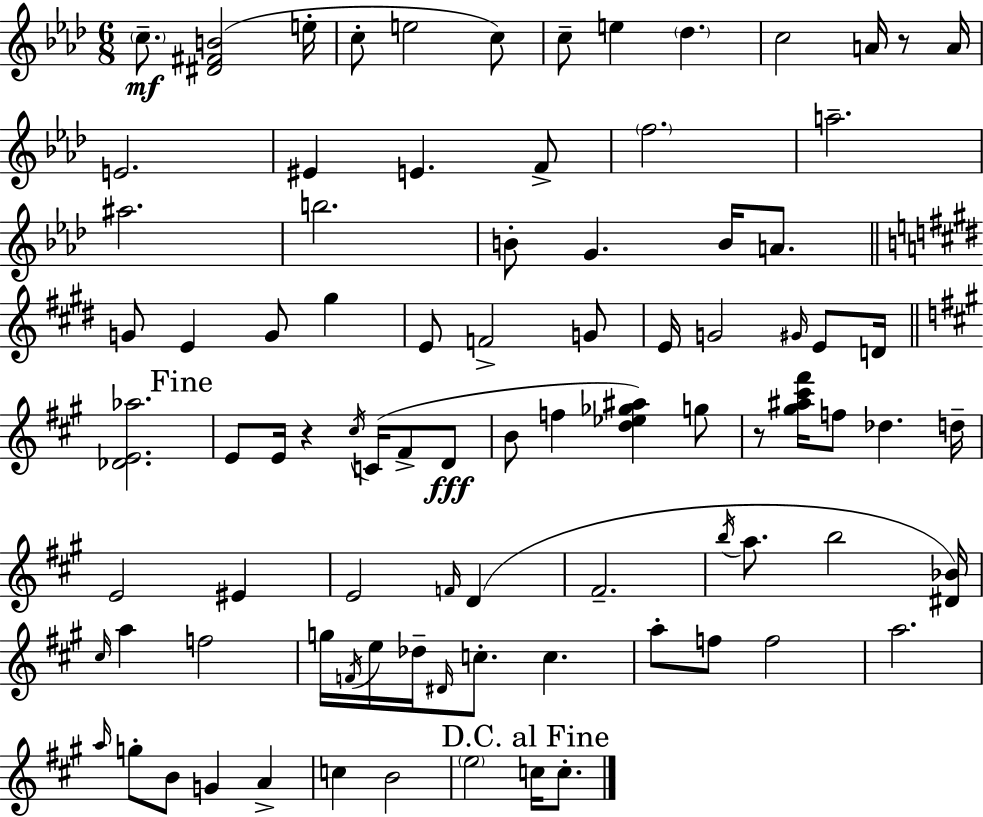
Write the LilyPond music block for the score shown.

{
  \clef treble
  \numericTimeSignature
  \time 6/8
  \key f \minor
  \parenthesize c''8.--\mf <dis' fis' b'>2( e''16-. | c''8-. e''2 c''8) | c''8-- e''4 \parenthesize des''4. | c''2 a'16 r8 a'16 | \break e'2. | eis'4 e'4. f'8-> | \parenthesize f''2. | a''2.-- | \break ais''2. | b''2. | b'8-. g'4. b'16 a'8. | \bar "||" \break \key e \major g'8 e'4 g'8 gis''4 | e'8 f'2-> g'8 | e'16 g'2 \grace { gis'16 } e'8 d'16 | \bar "||" \break \key a \major <des' e' aes''>2. | \once \override Score.RehearsalMark.break-visibility = #begin-of-line-invisible \once \override Score.RehearsalMark.self-alignment-X = #RIGHT \mark "Fine" e'8 e'16 r4 \acciaccatura { cis''16 } c'16( fis'8-> d'8\fff | b'8 f''4 <d'' ees'' ges'' ais''>4) g''8 | r8 <gis'' ais'' cis''' fis'''>16 f''8 des''4. d''16-- | \break e'2 eis'4 | e'2 \grace { f'16 } d'4( | fis'2.-- | \acciaccatura { b''16 } a''8. b''2 <dis' bes'>16) | \break \grace { cis''16 } a''4 f''2 | g''16 \acciaccatura { f'16 } e''16 des''16-- \grace { dis'16 } c''8.-. c''4. | a''8-. f''8 f''2 | a''2. | \break \grace { a''16 } g''8-. b'8 g'4 a'4-> | c''4 b'2 | \parenthesize e''2 c''16 c''8.-. | \once \override Score.RehearsalMark.break-visibility = #begin-of-line-invisible \once \override Score.RehearsalMark.self-alignment-X = #RIGHT \mark "D.C. al Fine" \bar "|."
}